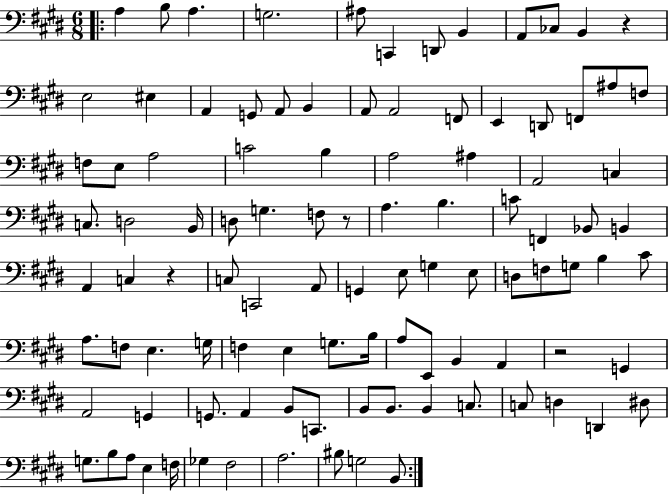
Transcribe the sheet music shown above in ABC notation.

X:1
T:
M:6/8
L:1/8
K:E clef=bass
|: A,2 B, A,3 | =G,6 | ^A, =C,,2 =D,, B,,2 | A,, _C, B,,2 z2 |
E,4 ^E,2 | A,,2 =G,, A,, B,,2 | A,, A,,4 =F,, | E,,2 =D,, =F,, ^A, =F, |
=F, E, A,4 | =C4 B,2 | A,4 ^A,2 | A,,4 =C,2 |
=C,3/2 =D,4 B,,/2 | =D, =G,3 =F, z | A,3 B,3 | =C =F,,2 _B,, =B,,2 |
A,,2 =C,2 z2 | =C, =C,,4 A,, | =G,,2 E, =G,2 E, | =D, =F, =G, B,2 C |
A,3/2 =F, E,3 =G,/2 | =F,2 E,2 =G,3/2 B,/2 | A, E,, B,,2 A,,2 | z4 =G,,2 |
A,,4 =G,,2 | =G,,3/2 A,,2 B,, =C,,3/2 | B,, B,,3/2 B,,2 =C,3/2 | =C, =D,2 =D,,2 ^D, |
=G,3/2 B, A, E,2 =F,/2 | _G,2 F,4 | A,6 | ^B, =G,4 =B,, :|